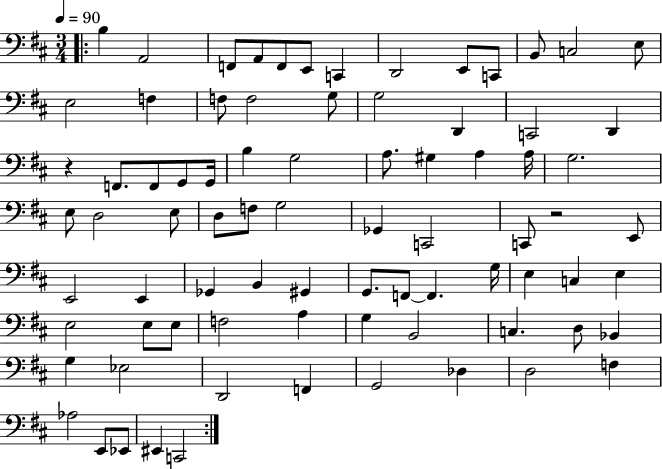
X:1
T:
M:3/4
L:1/8
Q:1/4=90
K:D clef=bass
|: B,2 A,,4 | =F,, A,, =F,, E,, =C,,2 | D,,4 E,, =C,, | B,, =C,4 E, |
E,4 =F,2 | =F, =F,4 G, | G,4 D,,2 | =C,,4 D,,2 |
z2 =F,,3/2 =F,, G,, G,,/2 | B,2 G,4 | A,3/2 ^G,2 A,2 A,/2 | G,6 |
E, D,4 E, | D, =F, G,4 | _G,,2 =C,,4 | =C,, z4 E,, |
E,,4 E,,2 | _G,,2 B,,2 ^G,,2 | G,,3/2 =F,,- =F,,3 G,/2 | E,2 =C,2 E,2 |
E,4 E, E, | =F,4 A,2 | G,2 B,,4 | =C,3 D, _B,,2 |
G,2 _E,4 | D,,4 =F,,2 | G,,4 _D,2 | D,4 =F,2 |
_A,4 E,, _E,, | ^E,,2 =C,,4 :|